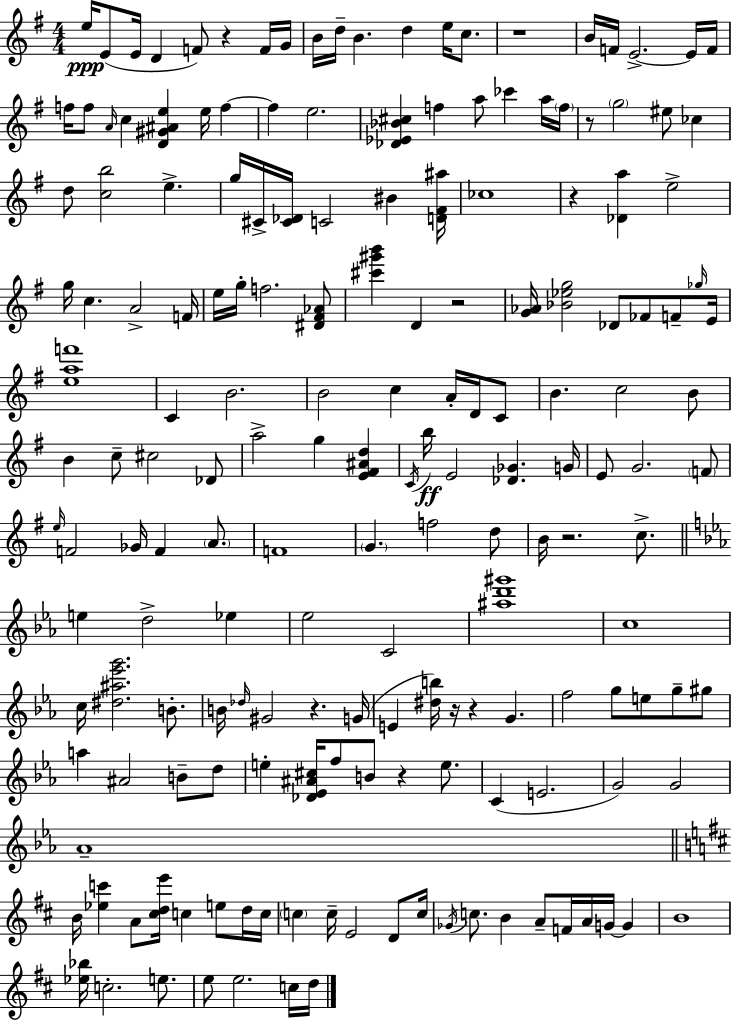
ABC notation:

X:1
T:
M:4/4
L:1/8
K:G
!ppp!e/2 (E E/2 D2 =F) z2 =F/2 G/2 | B/2 !tenuto!d/2 B3 d2 e/2 c3/2 | z8 | B/2 =F/2 !accent!E6- E/2 =F/2 |
=f/2 =f {A/2} c2 [D^G^Ae]2 e/2 =f2- | =f2 e6 | [_D_E_B^c]2 =f2 a _c'2 a/2 =f/2 | z g4 ^e _c2 |
d [cb]4 !accent!e3 | g/2 !accent!^C/2 [^C_D]/2 =C4 ^B2 [=DF^a]/2 | _c8 | z2 [_Da]2 !accent!e4 |
g/2 c3 !accent!A4 =F/2 | e/2 .g/2 =f6 [^D^F_A] | [^c'^g'b']2 D2 z4 | [G_A]/2 [_B_eg]4 _D _F !tenuto!=F {_g/2} =E/2 |
[ea=f']8 | C2 B6 | B4 c2 .A/2 D/2 C | B3 c4 B |
B2 !tenuto!c ^c4 _D | !accent!a4 g2 [EF^Ad]2 | {/C/2} !ff!b/2 E4 [_D_G]3 =G/2 | E G6 =F |
{e/2} =F4 _G/2 =F2 A3/2 | =F8 | G3 =f4 d | B/2 z6 !accent!c3/2 ||
K:Cm
=e2 !accent!d4 _e2 | e4 C4 | [^ad'^g']8 | c8 |
c/2 [^d^ae'g']6 .=B3/2 | =B/2 {_d/2} ^G4 z3 (=G/2 | =E2 [^d=b]/2) z/2 z2 G3 | f4 g =e !tenuto!g ^g |
=a2 ^A4 !tenuto!=B d | .=e2 [_D_E^A^c]/2 f =B z2 =e3/2 | (C2 =E6 | G4) G4 |
!tenuto!A8 ||
K:D
B/2 [_e=c']2 A [^cd=e']/2 =c2 =e d/2 =c/2 | =c2 !tenuto!=c/2 E4 D =c/2 | {/_G/2} =c3/2 B2 !tenuto!A =F/2 A/2 =G/2- =G2 | B8 |
[_e_b]/2 .=c6 =e3/2 | e e6 =c/2 d/2 |]